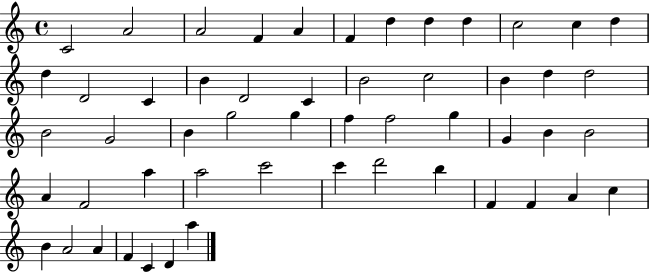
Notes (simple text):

C4/h A4/h A4/h F4/q A4/q F4/q D5/q D5/q D5/q C5/h C5/q D5/q D5/q D4/h C4/q B4/q D4/h C4/q B4/h C5/h B4/q D5/q D5/h B4/h G4/h B4/q G5/h G5/q F5/q F5/h G5/q G4/q B4/q B4/h A4/q F4/h A5/q A5/h C6/h C6/q D6/h B5/q F4/q F4/q A4/q C5/q B4/q A4/h A4/q F4/q C4/q D4/q A5/q